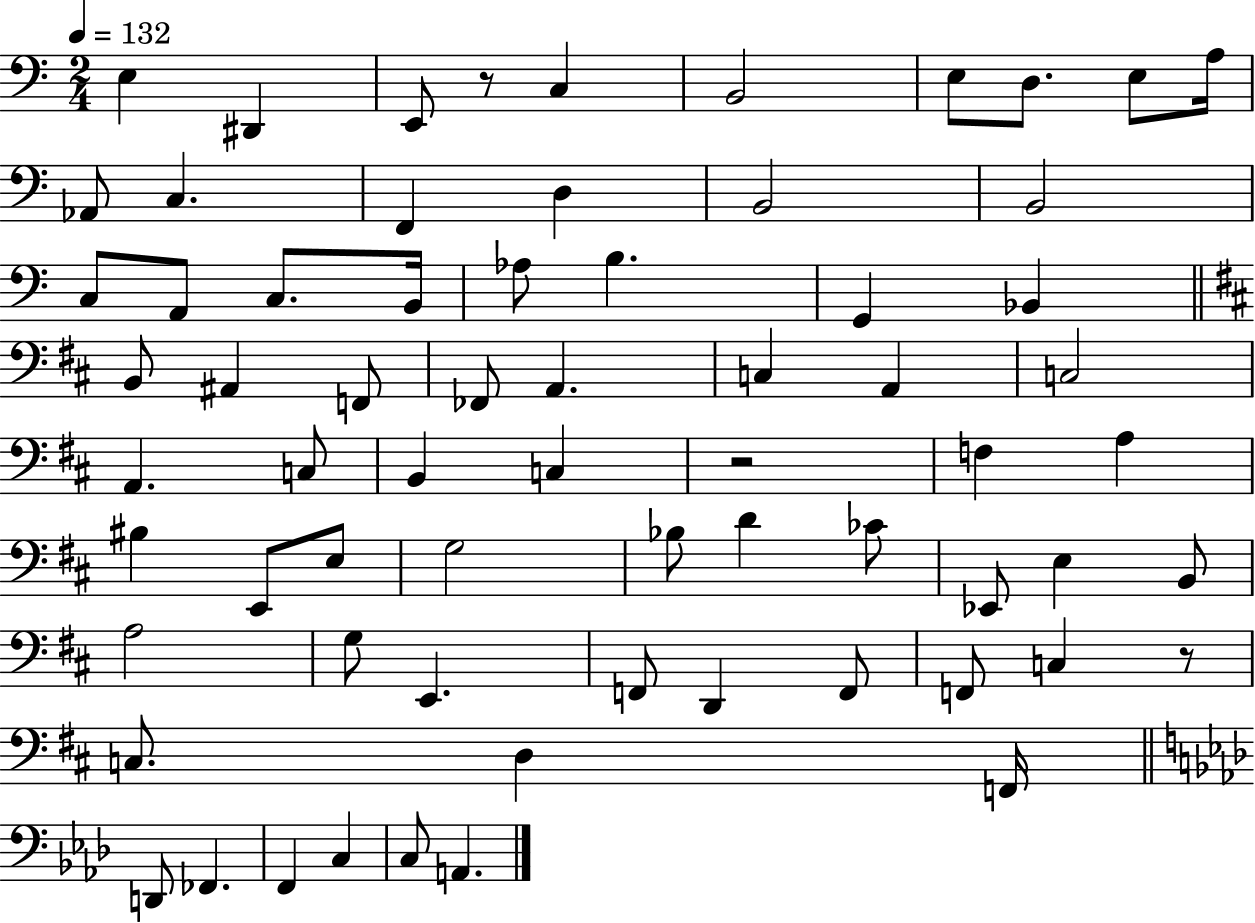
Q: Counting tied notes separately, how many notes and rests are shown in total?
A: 67